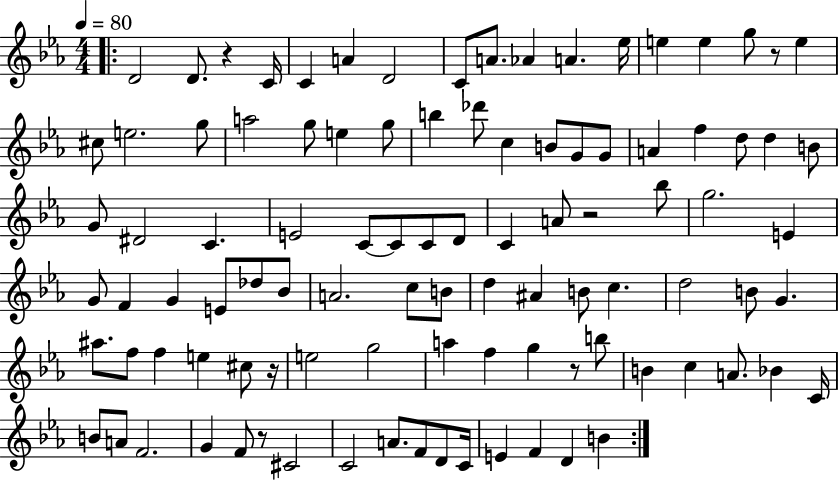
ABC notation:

X:1
T:
M:4/4
L:1/8
Q:1/4=80
K:Eb
|: D4 D3/2 z2 C/2 | C2 =A2 D4 | C =A3/2 _A2 =A3 e/2 | =e2 =e2 g z =e2 |
^c =e6 g | =a4 g =e2 g | =b2 _d' c2 =B G G | =A2 f2 d d2 =B |
G ^D4 C3 | =E4 C- C C D | C2 =A z4 b | g6 =E2 |
G F2 G2 =E _d B | =A6 c =B | d2 ^A2 =B c3 | d4 =B G3 |
^a3/2 f f2 =e2 ^c z/2 | =e4 g4 | =a2 f2 g2 z =b | =B2 c2 =A3/2 _B2 C/2 |
=B =A F6 | G2 F z ^C4 | C4 =A3/2 F D C/2 | =E2 F2 D2 =B2 :|